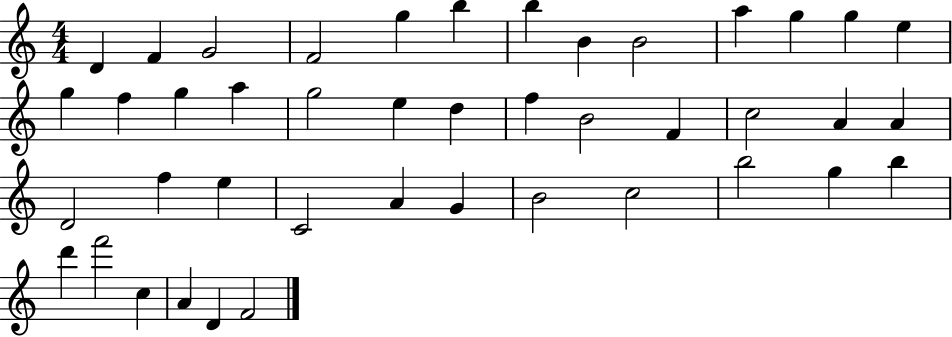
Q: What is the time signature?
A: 4/4